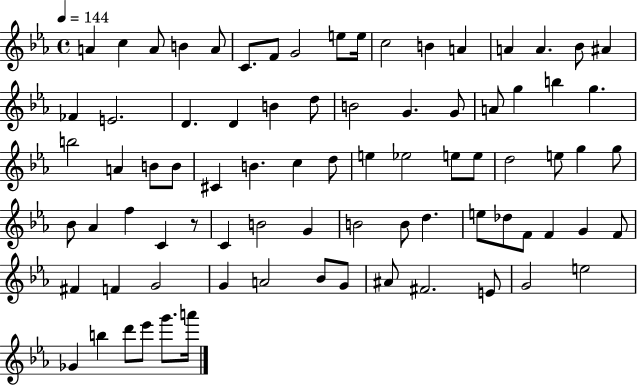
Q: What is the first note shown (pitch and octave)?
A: A4